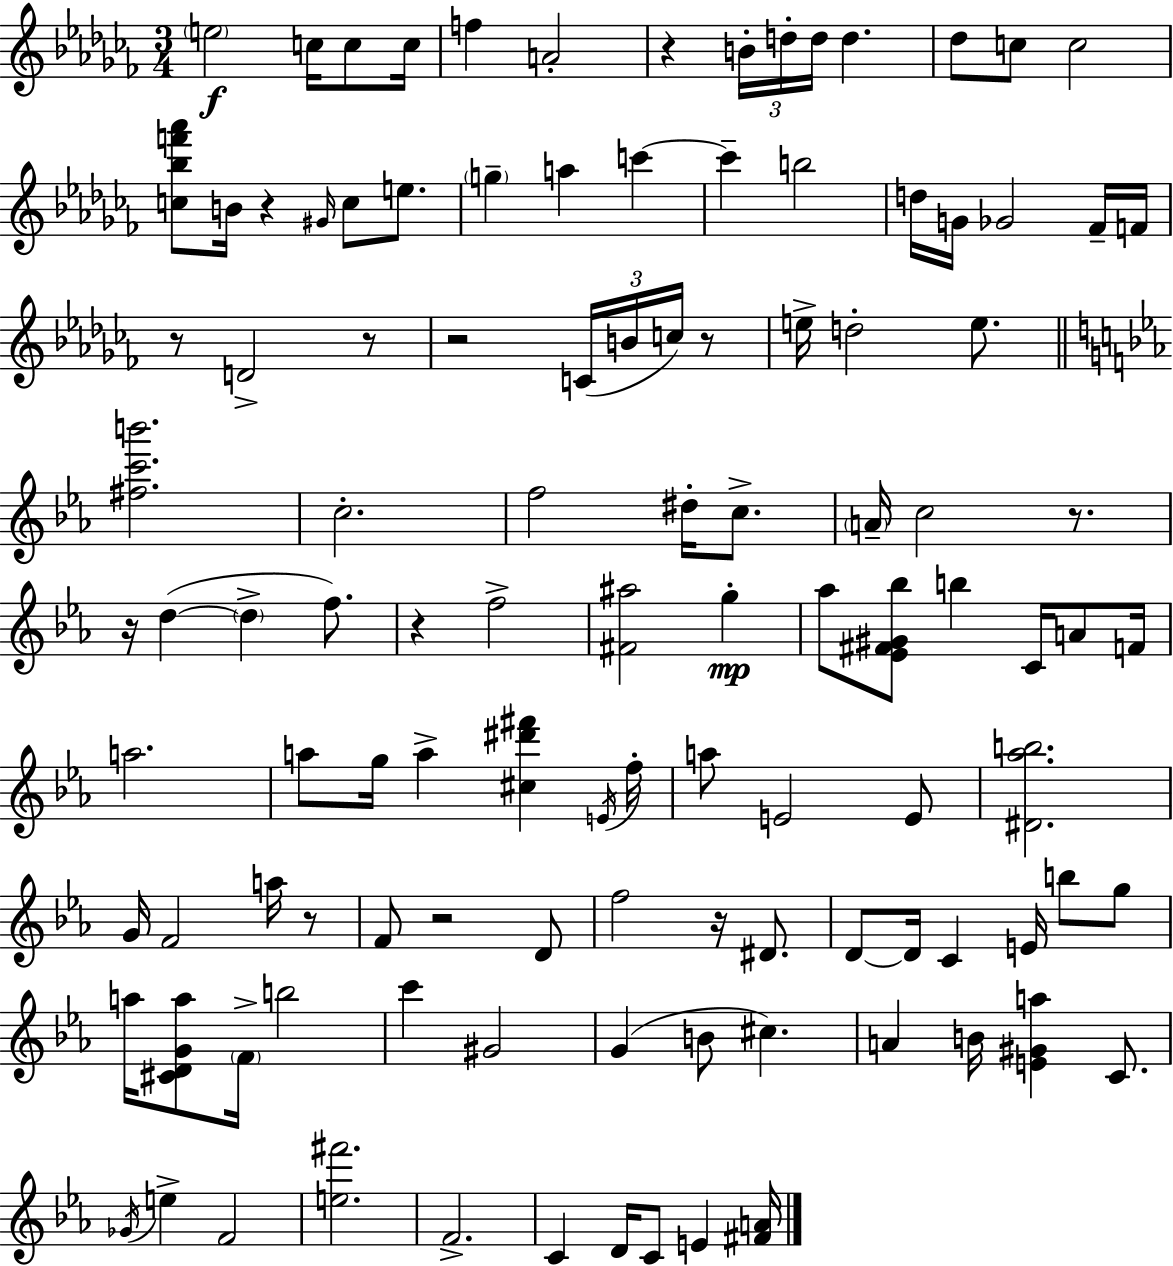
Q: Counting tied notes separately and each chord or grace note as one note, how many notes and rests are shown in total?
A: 113